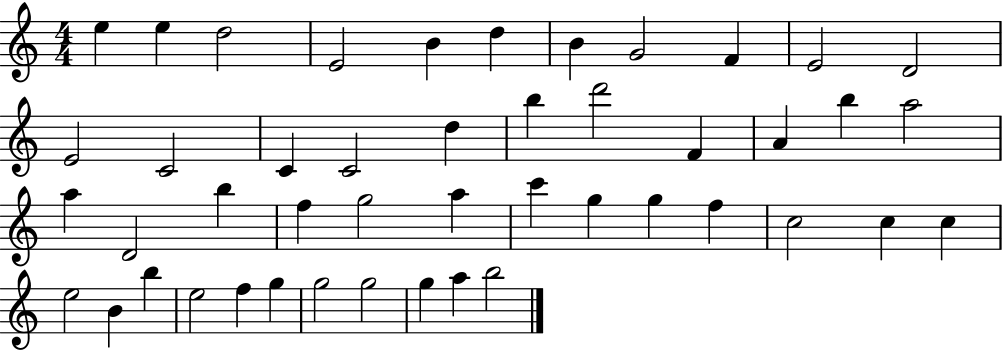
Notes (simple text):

E5/q E5/q D5/h E4/h B4/q D5/q B4/q G4/h F4/q E4/h D4/h E4/h C4/h C4/q C4/h D5/q B5/q D6/h F4/q A4/q B5/q A5/h A5/q D4/h B5/q F5/q G5/h A5/q C6/q G5/q G5/q F5/q C5/h C5/q C5/q E5/h B4/q B5/q E5/h F5/q G5/q G5/h G5/h G5/q A5/q B5/h